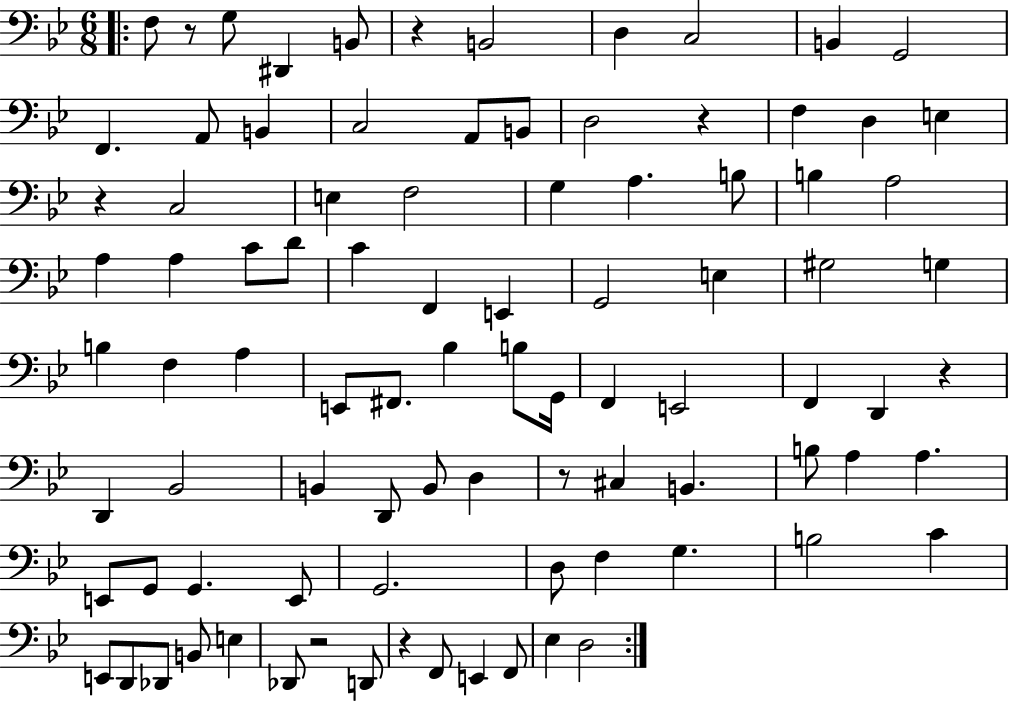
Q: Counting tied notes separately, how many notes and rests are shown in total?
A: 91